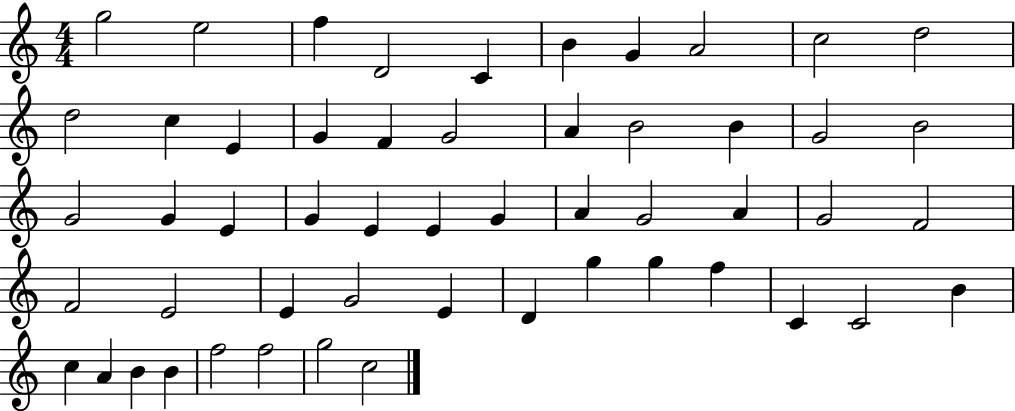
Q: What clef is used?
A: treble